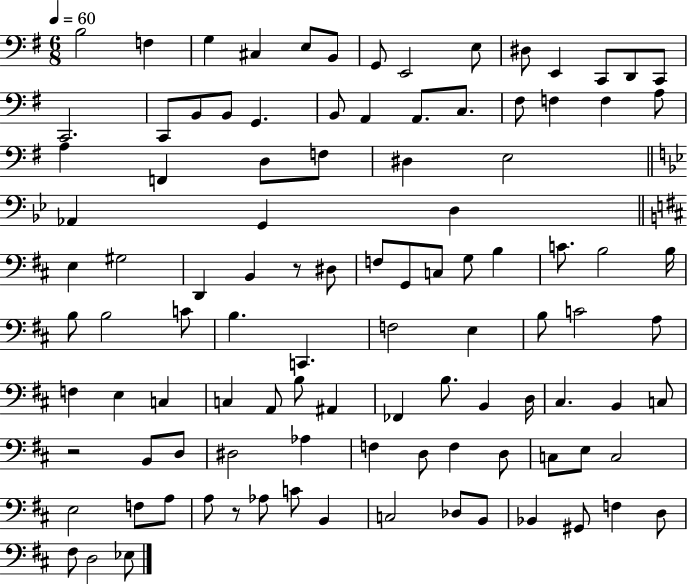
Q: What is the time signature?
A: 6/8